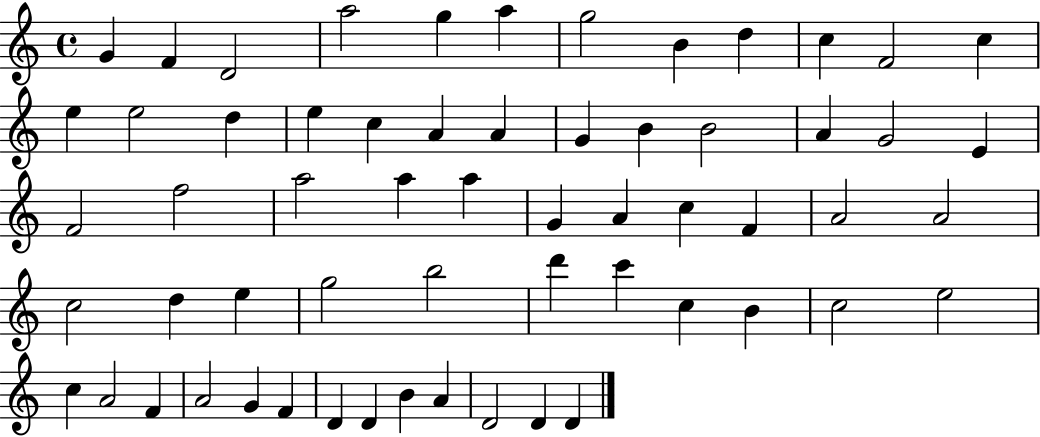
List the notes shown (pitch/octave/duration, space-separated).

G4/q F4/q D4/h A5/h G5/q A5/q G5/h B4/q D5/q C5/q F4/h C5/q E5/q E5/h D5/q E5/q C5/q A4/q A4/q G4/q B4/q B4/h A4/q G4/h E4/q F4/h F5/h A5/h A5/q A5/q G4/q A4/q C5/q F4/q A4/h A4/h C5/h D5/q E5/q G5/h B5/h D6/q C6/q C5/q B4/q C5/h E5/h C5/q A4/h F4/q A4/h G4/q F4/q D4/q D4/q B4/q A4/q D4/h D4/q D4/q